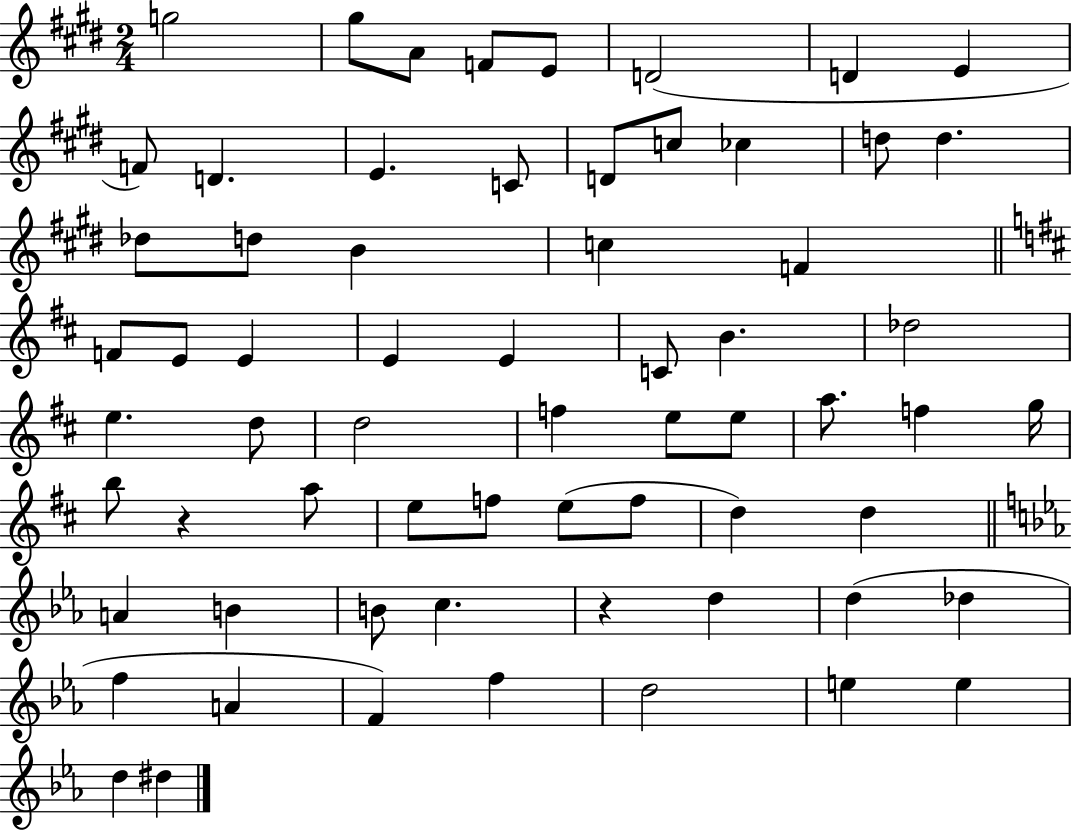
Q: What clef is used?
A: treble